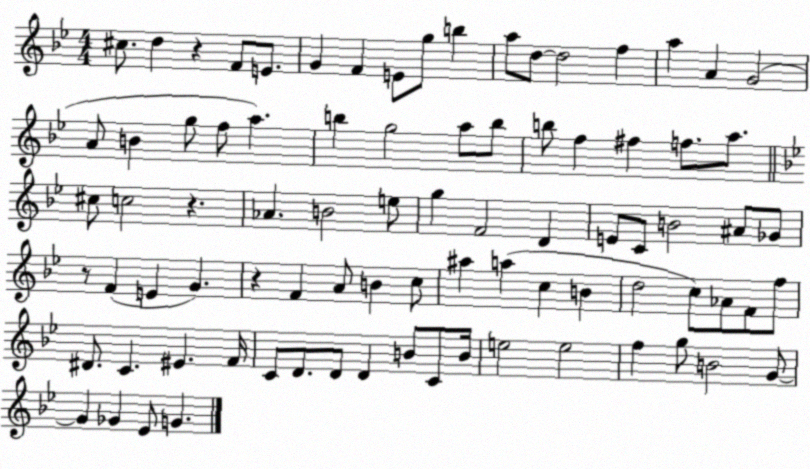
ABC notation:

X:1
T:
M:4/4
L:1/8
K:Bb
^c3/2 d2 z2 F =E3/2 | G2 F2 =E g =b2 | a d- d4 f2 | a2 A2 (G4 |
A =B2 g f a3) | =b2 g4 a =b | =b f2 ^f2 =f3/2 a3/2 ||
K:Bb
^c =c4 z3 | _A3 =B4 =e | g2 F4 D2 | =E C =B4 ^A _G |
z (F2 =E2 G3) | z2 F2 A =B2 c | ^a2 (=a2 c2 =B2 | d4 c) _A F f |
^D3/2 C3 ^E3 F/2 | C D3/2 D D2 =B C =B/2 | =e4 =e4 | f2 g =B4 G- |
G2 _G2 E =G3 |]